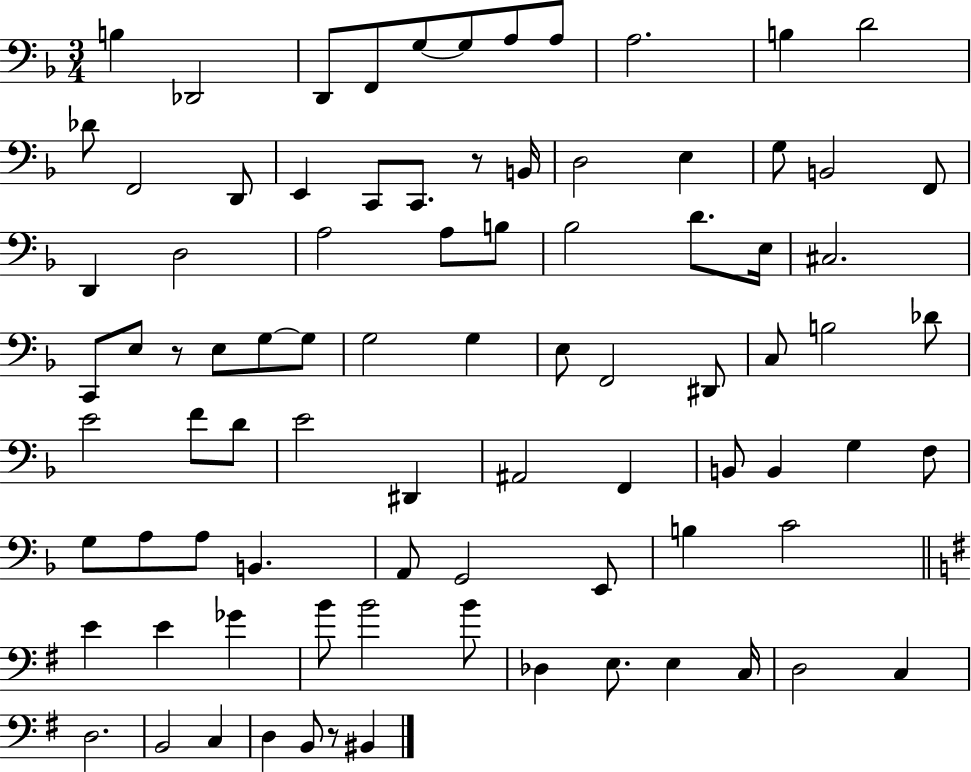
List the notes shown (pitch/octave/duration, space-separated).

B3/q Db2/h D2/e F2/e G3/e G3/e A3/e A3/e A3/h. B3/q D4/h Db4/e F2/h D2/e E2/q C2/e C2/e. R/e B2/s D3/h E3/q G3/e B2/h F2/e D2/q D3/h A3/h A3/e B3/e Bb3/h D4/e. E3/s C#3/h. C2/e E3/e R/e E3/e G3/e G3/e G3/h G3/q E3/e F2/h D#2/e C3/e B3/h Db4/e E4/h F4/e D4/e E4/h D#2/q A#2/h F2/q B2/e B2/q G3/q F3/e G3/e A3/e A3/e B2/q. A2/e G2/h E2/e B3/q C4/h E4/q E4/q Gb4/q B4/e B4/h B4/e Db3/q E3/e. E3/q C3/s D3/h C3/q D3/h. B2/h C3/q D3/q B2/e R/e B#2/q